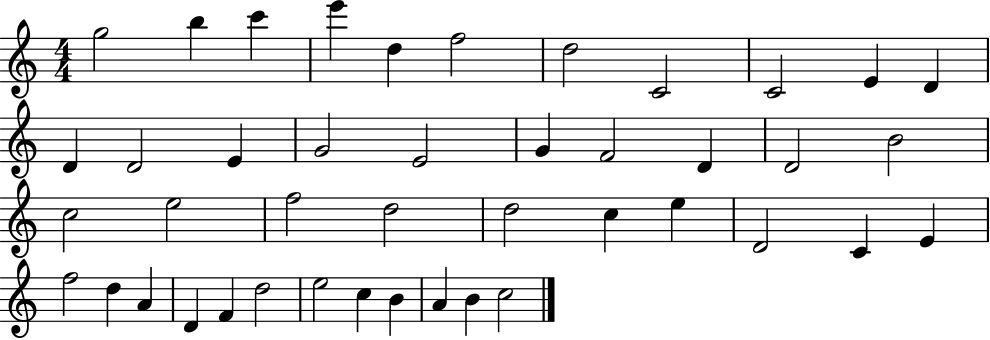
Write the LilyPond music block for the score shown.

{
  \clef treble
  \numericTimeSignature
  \time 4/4
  \key c \major
  g''2 b''4 c'''4 | e'''4 d''4 f''2 | d''2 c'2 | c'2 e'4 d'4 | \break d'4 d'2 e'4 | g'2 e'2 | g'4 f'2 d'4 | d'2 b'2 | \break c''2 e''2 | f''2 d''2 | d''2 c''4 e''4 | d'2 c'4 e'4 | \break f''2 d''4 a'4 | d'4 f'4 d''2 | e''2 c''4 b'4 | a'4 b'4 c''2 | \break \bar "|."
}